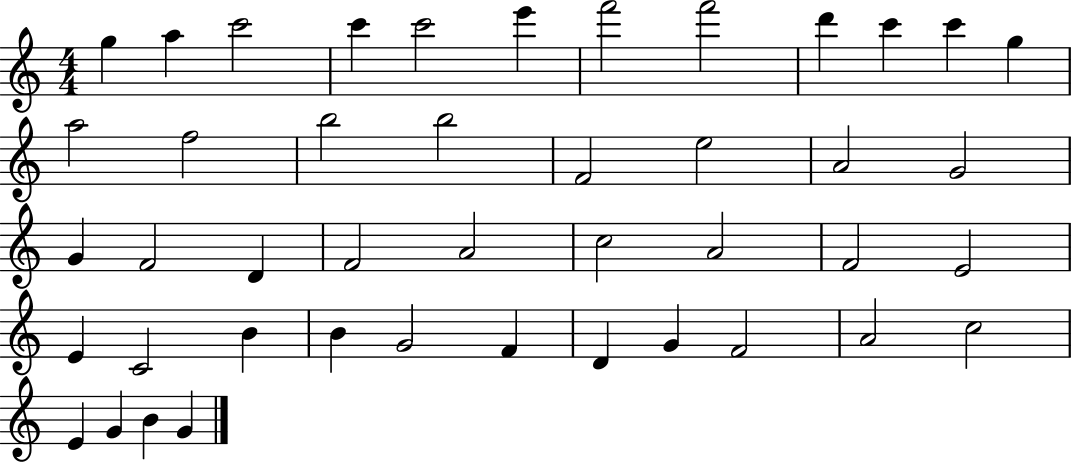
{
  \clef treble
  \numericTimeSignature
  \time 4/4
  \key c \major
  g''4 a''4 c'''2 | c'''4 c'''2 e'''4 | f'''2 f'''2 | d'''4 c'''4 c'''4 g''4 | \break a''2 f''2 | b''2 b''2 | f'2 e''2 | a'2 g'2 | \break g'4 f'2 d'4 | f'2 a'2 | c''2 a'2 | f'2 e'2 | \break e'4 c'2 b'4 | b'4 g'2 f'4 | d'4 g'4 f'2 | a'2 c''2 | \break e'4 g'4 b'4 g'4 | \bar "|."
}